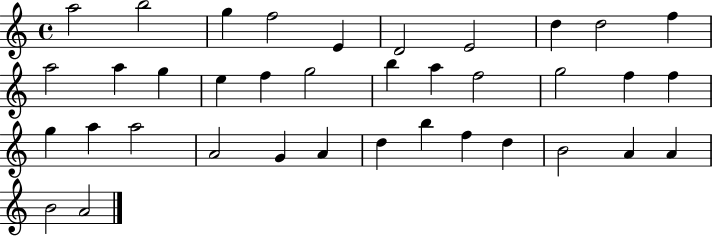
A5/h B5/h G5/q F5/h E4/q D4/h E4/h D5/q D5/h F5/q A5/h A5/q G5/q E5/q F5/q G5/h B5/q A5/q F5/h G5/h F5/q F5/q G5/q A5/q A5/h A4/h G4/q A4/q D5/q B5/q F5/q D5/q B4/h A4/q A4/q B4/h A4/h